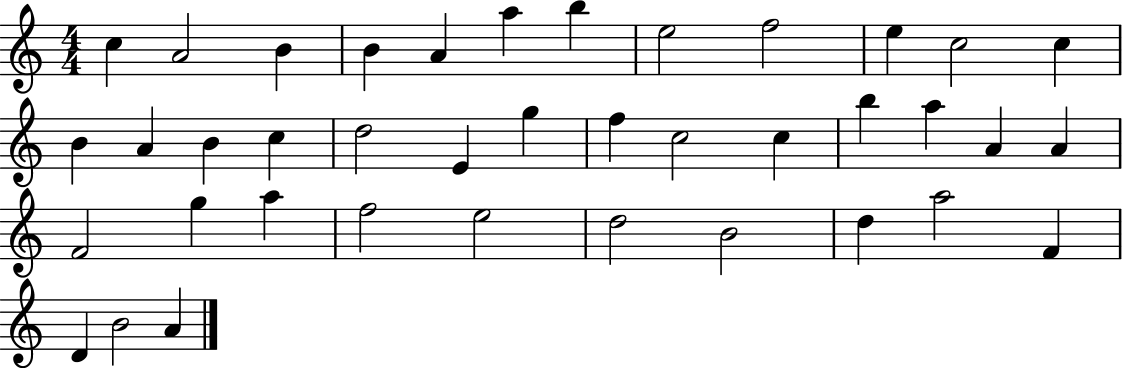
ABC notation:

X:1
T:
M:4/4
L:1/8
K:C
c2 A4 B2 | B2 A2 a2 b2 | e4 f4 | e2 c4 c2 |
B2 A2 B2 c2 | d4 E2 g2 | f2 c4 c2 | b2 a2 A2 A2 |
F4 g2 a2 | f4 e4 | d4 B4 | d2 a4 F2 |
D2 B4 A2 |]